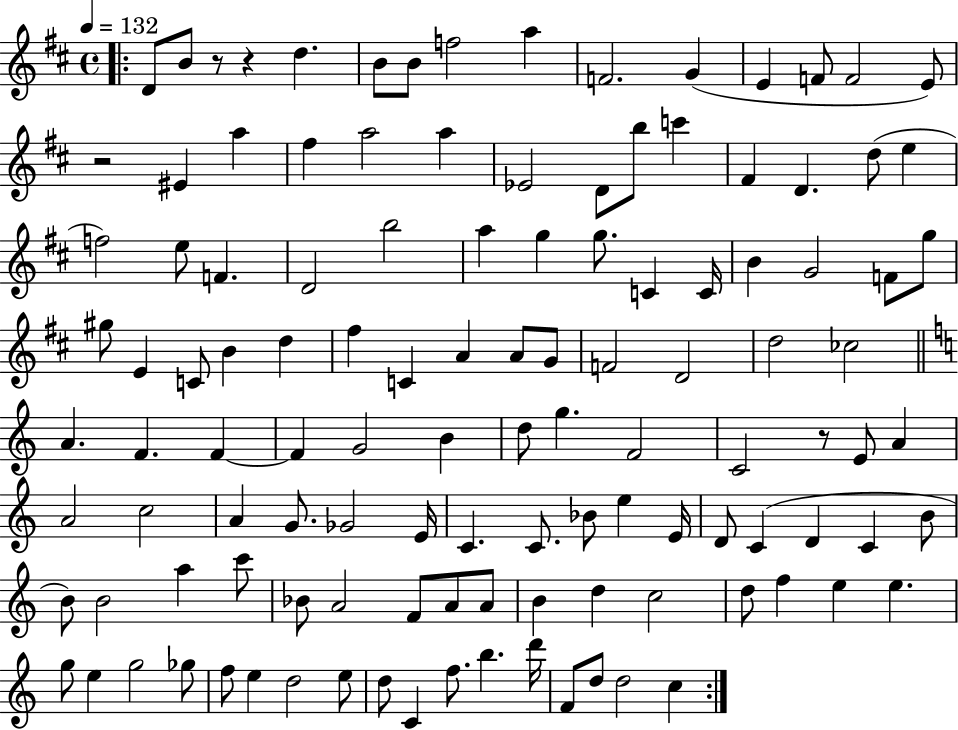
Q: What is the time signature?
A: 4/4